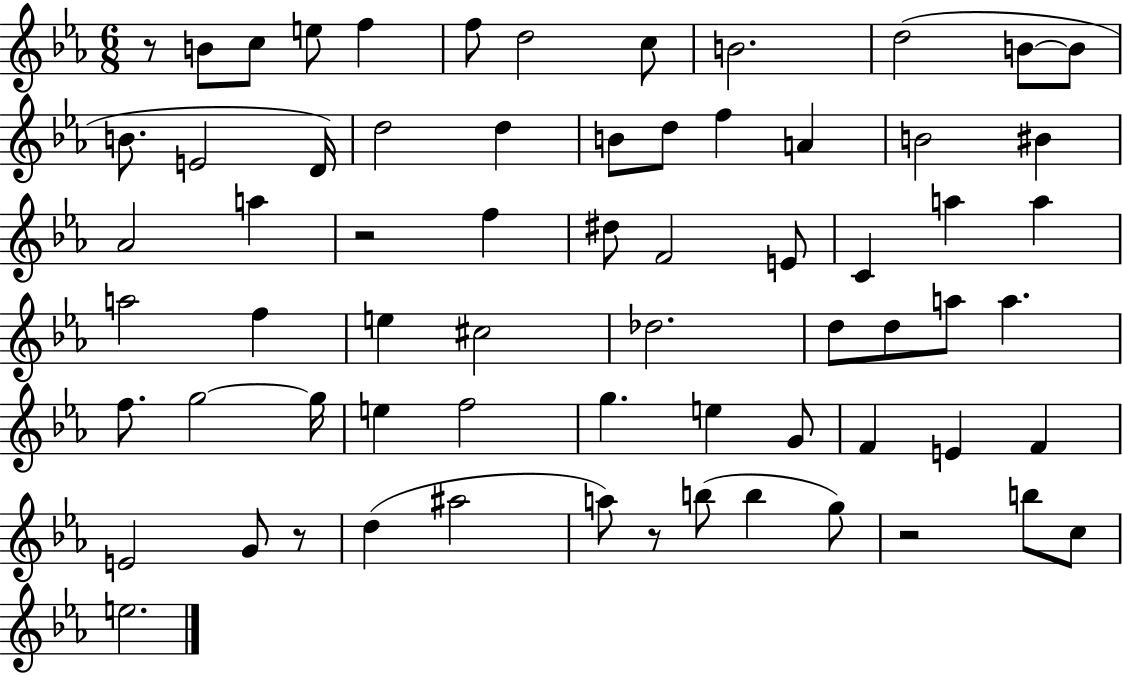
R/e B4/e C5/e E5/e F5/q F5/e D5/h C5/e B4/h. D5/h B4/e B4/e B4/e. E4/h D4/s D5/h D5/q B4/e D5/e F5/q A4/q B4/h B#4/q Ab4/h A5/q R/h F5/q D#5/e F4/h E4/e C4/q A5/q A5/q A5/h F5/q E5/q C#5/h Db5/h. D5/e D5/e A5/e A5/q. F5/e. G5/h G5/s E5/q F5/h G5/q. E5/q G4/e F4/q E4/q F4/q E4/h G4/e R/e D5/q A#5/h A5/e R/e B5/e B5/q G5/e R/h B5/e C5/e E5/h.